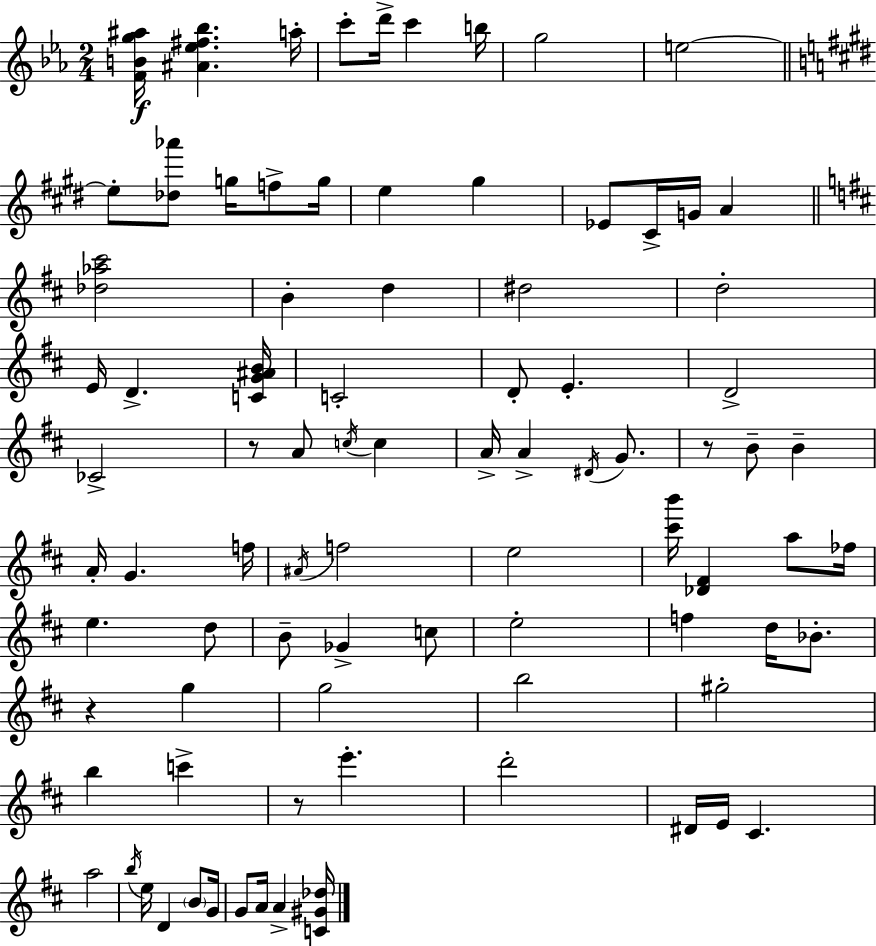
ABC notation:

X:1
T:
M:2/4
L:1/8
K:Eb
!f![F=Bg^a]/2 [^Ae^f_b]3 .=a/2 | .c' !accent!d'/2 c'2 =b/2 | g4 | =e4- ||
K:E
.e [_d_a'] =g/2 !accent!=f =g/2 | e2 g2 | _E !accent!C/2 =G/2 A2 ||
K:D
[_d_ac']4 | .B2 d2 | ^d4 | .d4 |
E/2 !accent!D3 [=CG^AB]/2 | .=C4 | .D .E3 | !accent!D4 |
!accent!_C4 | z A {/=c/2} =c2 | !accent!A/2 !accent!A2 {/^D/2} G3/2 | z !tenuto!B !tenuto!B2 |
.A/2 G3 =f/2 | {/^A/2} =f4 | e4 | [c'b']/2 [_DF]2 a _f/2 |
e3 d | !tenuto!B !accent!_G2 =c | .e4 | =f2 d/2 ._B3/2 |
z2 g2 | g4 | b4 | .^g4 |
b2 !accent!=c'2 | z .e'3 | .d'4 | ^D/2 E/2 C3 |
a4 | {/b/2} e/2 D2 B G/2 | G A/2 !accent!A2 [=C^G_d]/2 |]